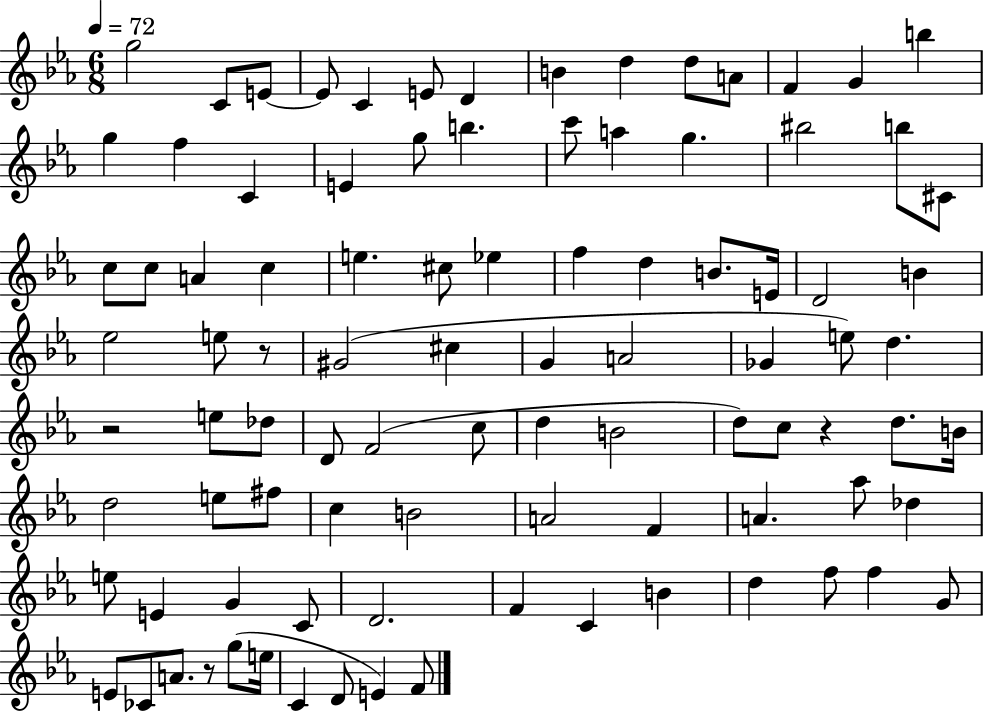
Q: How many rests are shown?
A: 4